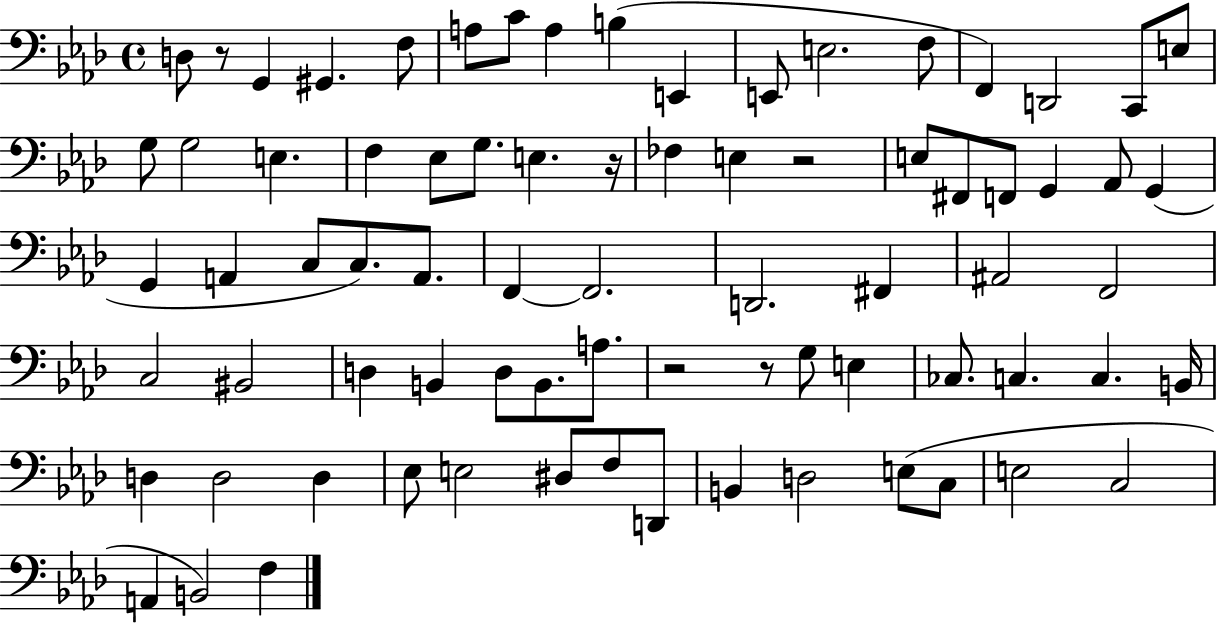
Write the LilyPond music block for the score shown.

{
  \clef bass
  \time 4/4
  \defaultTimeSignature
  \key aes \major
  d8 r8 g,4 gis,4. f8 | a8 c'8 a4 b4( e,4 | e,8 e2. f8 | f,4) d,2 c,8 e8 | \break g8 g2 e4. | f4 ees8 g8. e4. r16 | fes4 e4 r2 | e8 fis,8 f,8 g,4 aes,8 g,4( | \break g,4 a,4 c8 c8.) a,8. | f,4~ f,2. | d,2. fis,4 | ais,2 f,2 | \break c2 bis,2 | d4 b,4 d8 b,8. a8. | r2 r8 g8 e4 | ces8. c4. c4. b,16 | \break d4 d2 d4 | ees8 e2 dis8 f8 d,8 | b,4 d2 e8( c8 | e2 c2 | \break a,4 b,2) f4 | \bar "|."
}